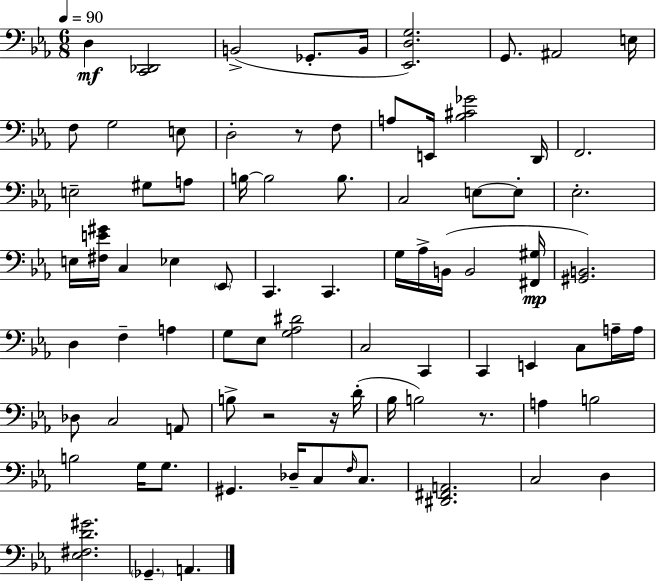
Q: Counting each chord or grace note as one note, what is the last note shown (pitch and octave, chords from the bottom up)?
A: A2